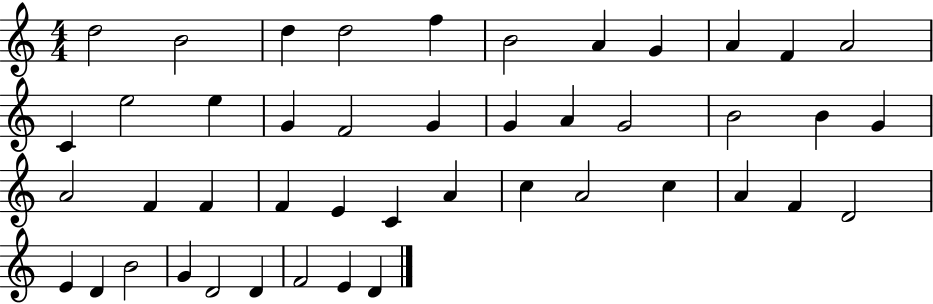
X:1
T:
M:4/4
L:1/8
K:C
d4 B4 | d2 d4 f2 | B4 A2 G2 | A2 F2 A4 |
C2 e4 e2 | G2 F4 G2 | G2 A2 G4 | B4 B2 G2 |
A4 F2 F2 | F2 E2 C2 A2 | c2 A4 c2 | A2 F2 D4 |
E2 D2 B4 | G2 D4 D2 | F4 E2 D2 |]